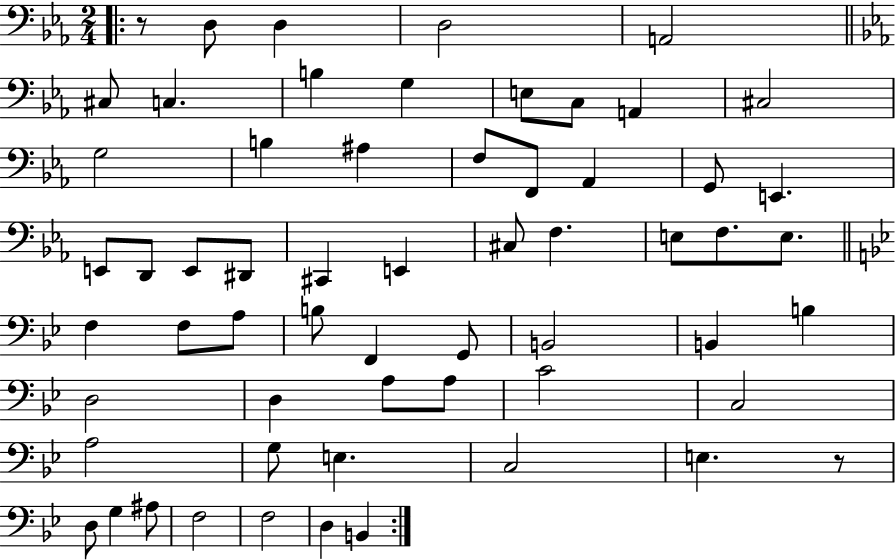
{
  \clef bass
  \numericTimeSignature
  \time 2/4
  \key ees \major
  \repeat volta 2 { \bar ".|:" r8 d8 d4 | d2 | a,2 | \bar "||" \break \key ees \major cis8 c4. | b4 g4 | e8 c8 a,4 | cis2 | \break g2 | b4 ais4 | f8 f,8 aes,4 | g,8 e,4. | \break e,8 d,8 e,8 dis,8 | cis,4 e,4 | cis8 f4. | e8 f8. e8. | \break \bar "||" \break \key bes \major f4 f8 a8 | b8 f,4 g,8 | b,2 | b,4 b4 | \break d2 | d4 a8 a8 | c'2 | c2 | \break a2 | g8 e4. | c2 | e4. r8 | \break d8 g4 ais8 | f2 | f2 | d4 b,4 | \break }
}